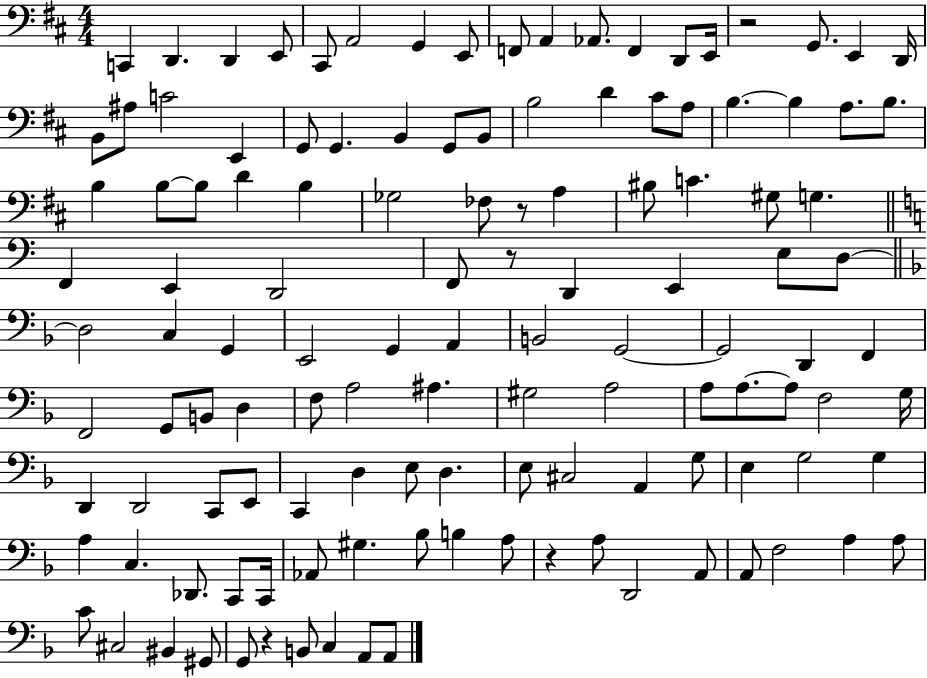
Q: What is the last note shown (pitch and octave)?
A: A2